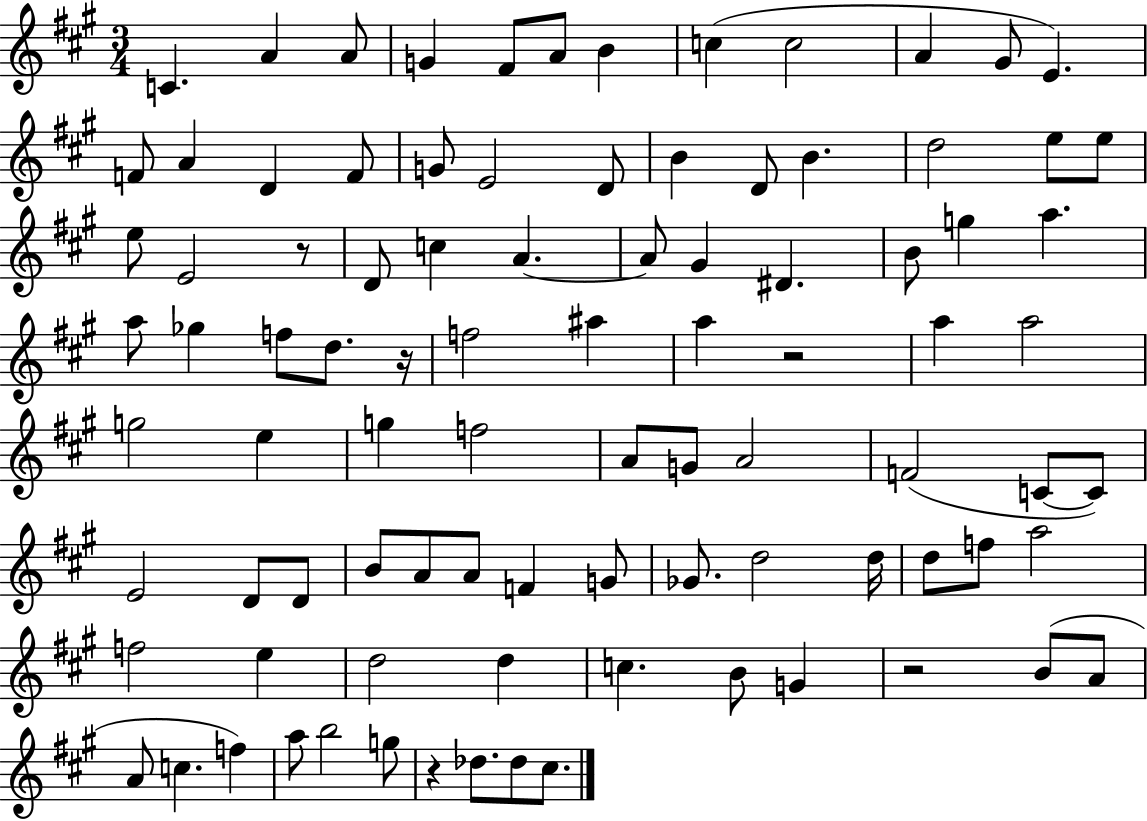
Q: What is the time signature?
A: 3/4